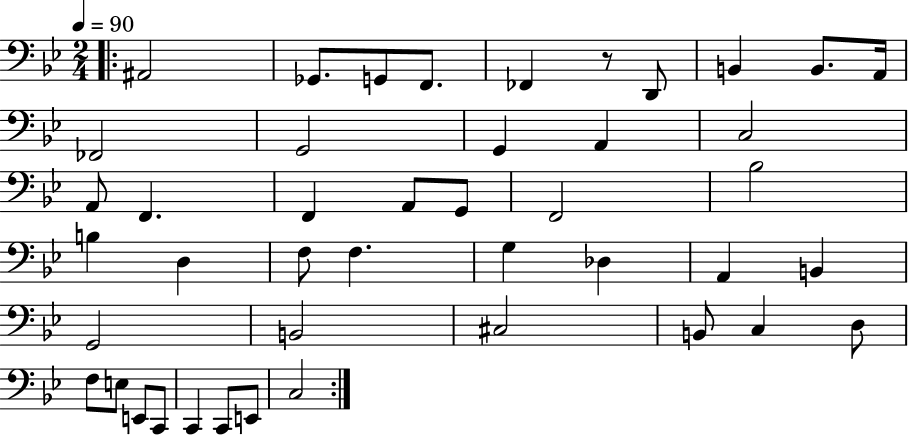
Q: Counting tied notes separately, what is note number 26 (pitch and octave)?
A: G3